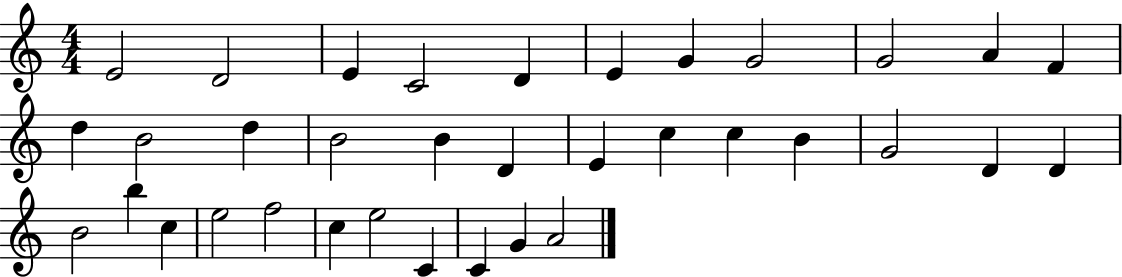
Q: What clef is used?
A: treble